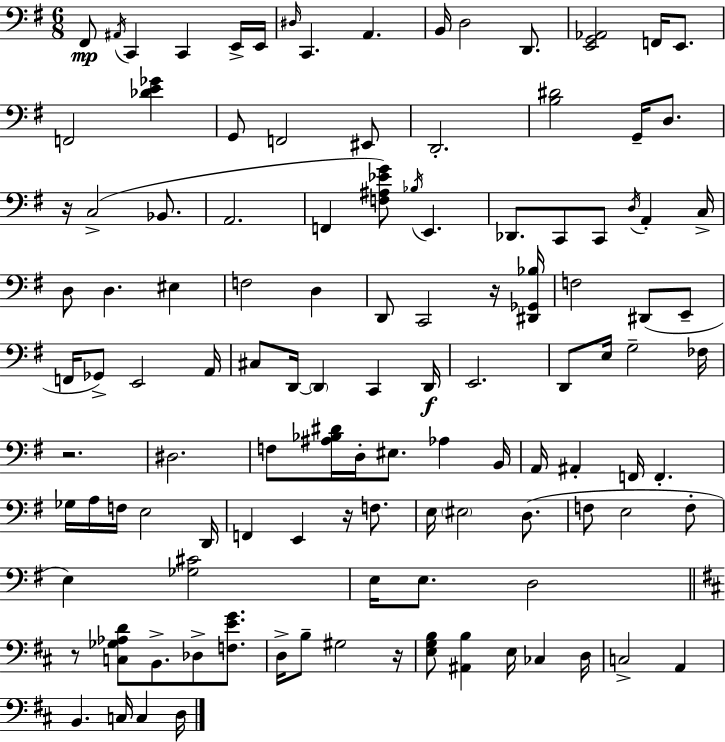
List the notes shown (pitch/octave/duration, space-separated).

F#2/e {A#2/s} C2/q C2/q E2/s E2/s {D#3/s} C2/q. A2/q. B2/s D3/h D2/e. [E2,G2,Ab2]/h F2/s E2/e. F2/h [Db4,E4,Gb4]/q G2/e F2/h E#2/e D2/h. [B3,D#4]/h G2/s D3/e. R/s C3/h Bb2/e. A2/h. F2/q [F3,A#3,Eb4,G4]/e {Bb3/s} E2/q. Db2/e. C2/e C2/e {D3/s} A2/q C3/s D3/e D3/q. E#3/q F3/h D3/q D2/e C2/h R/s [D#2,Gb2,Bb3]/s F3/h D#2/e E2/e F2/s Gb2/e E2/h A2/s C#3/e D2/s D2/q C2/q D2/s E2/h. D2/e E3/s G3/h Fb3/s R/h. D#3/h. F3/e [A#3,Bb3,D#4]/s D3/s E#3/e. Ab3/q B2/s A2/s A#2/q F2/s F2/q. Gb3/s A3/s F3/s E3/h D2/s F2/q E2/q R/s F3/e. E3/s E#3/h D3/e. F3/e E3/h F3/e E3/q [Gb3,C#4]/h E3/s E3/e. D3/h R/e [C3,Gb3,Ab3,D4]/e B2/e. Db3/e [F3,E4,G4]/e. D3/s B3/e G#3/h R/s [E3,G3,B3]/e [A#2,B3]/q E3/s Cb3/q D3/s C3/h A2/q B2/q. C3/s C3/q D3/s